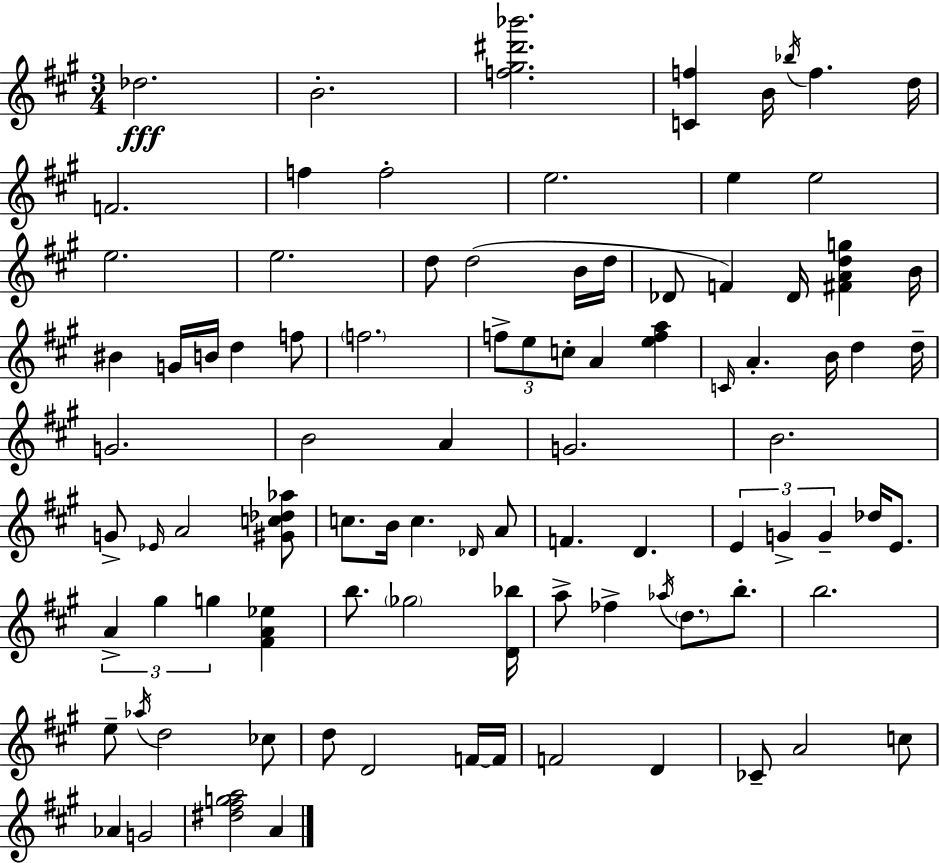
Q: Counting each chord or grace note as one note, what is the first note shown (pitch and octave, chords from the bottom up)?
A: Db5